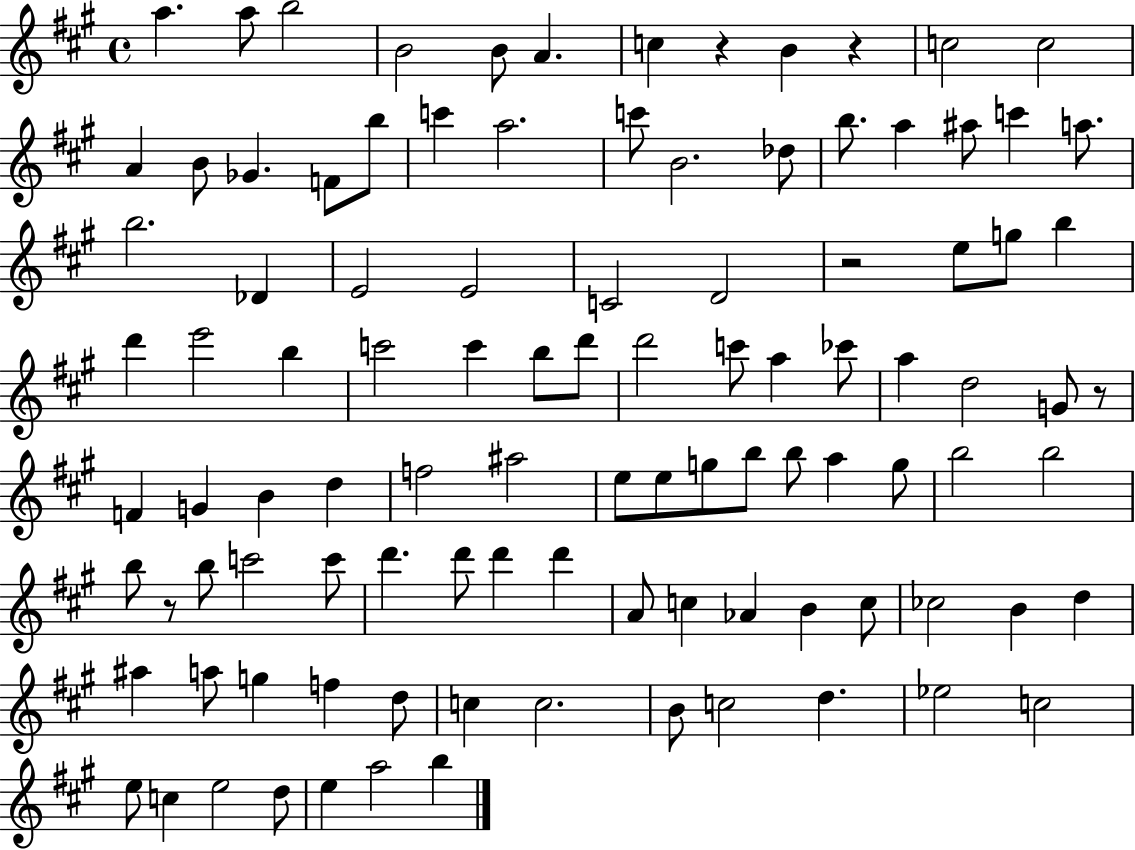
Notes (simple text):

A5/q. A5/e B5/h B4/h B4/e A4/q. C5/q R/q B4/q R/q C5/h C5/h A4/q B4/e Gb4/q. F4/e B5/e C6/q A5/h. C6/e B4/h. Db5/e B5/e. A5/q A#5/e C6/q A5/e. B5/h. Db4/q E4/h E4/h C4/h D4/h R/h E5/e G5/e B5/q D6/q E6/h B5/q C6/h C6/q B5/e D6/e D6/h C6/e A5/q Cb6/e A5/q D5/h G4/e R/e F4/q G4/q B4/q D5/q F5/h A#5/h E5/e E5/e G5/e B5/e B5/e A5/q G5/e B5/h B5/h B5/e R/e B5/e C6/h C6/e D6/q. D6/e D6/q D6/q A4/e C5/q Ab4/q B4/q C5/e Cb5/h B4/q D5/q A#5/q A5/e G5/q F5/q D5/e C5/q C5/h. B4/e C5/h D5/q. Eb5/h C5/h E5/e C5/q E5/h D5/e E5/q A5/h B5/q